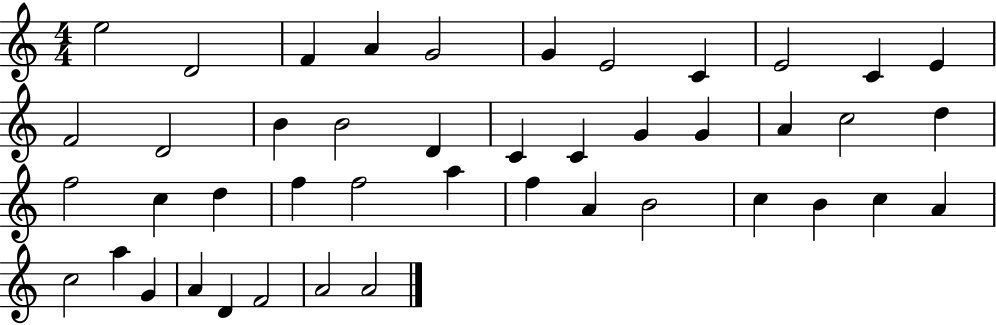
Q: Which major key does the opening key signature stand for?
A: C major